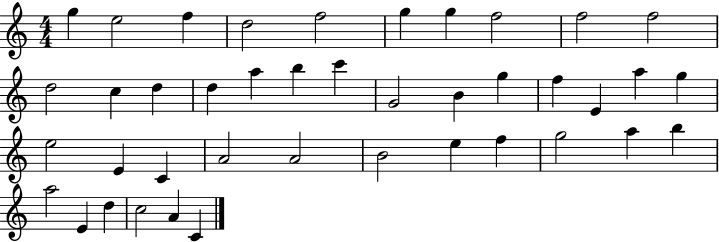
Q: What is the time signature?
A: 4/4